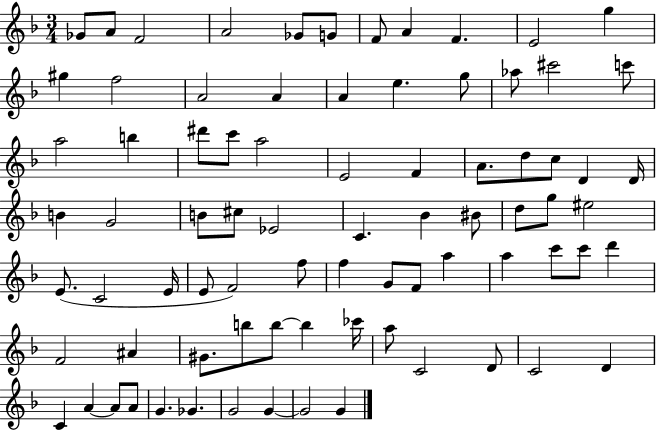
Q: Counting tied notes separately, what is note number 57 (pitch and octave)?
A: C6